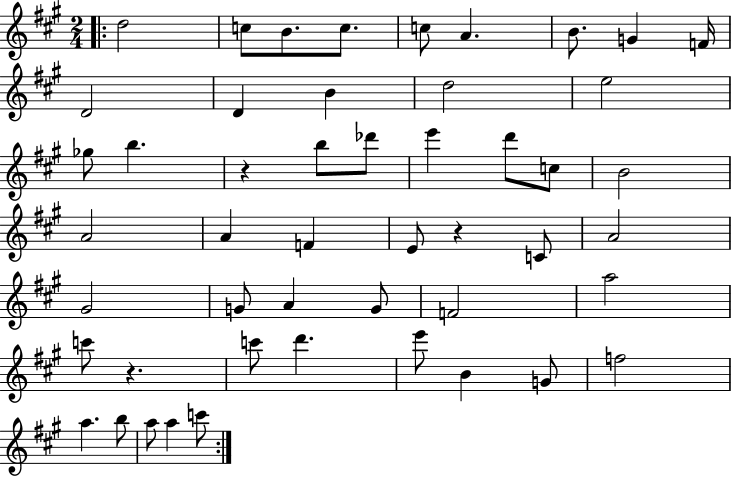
D5/h C5/e B4/e. C5/e. C5/e A4/q. B4/e. G4/q F4/s D4/h D4/q B4/q D5/h E5/h Gb5/e B5/q. R/q B5/e Db6/e E6/q D6/e C5/e B4/h A4/h A4/q F4/q E4/e R/q C4/e A4/h G#4/h G4/e A4/q G4/e F4/h A5/h C6/e R/q. C6/e D6/q. E6/e B4/q G4/e F5/h A5/q. B5/e A5/e A5/q C6/e